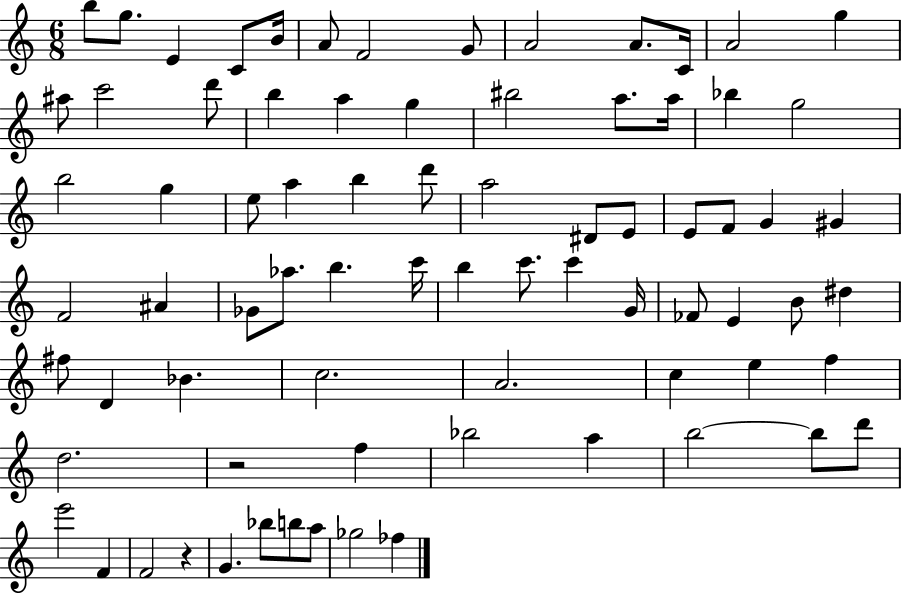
{
  \clef treble
  \numericTimeSignature
  \time 6/8
  \key c \major
  b''8 g''8. e'4 c'8 b'16 | a'8 f'2 g'8 | a'2 a'8. c'16 | a'2 g''4 | \break ais''8 c'''2 d'''8 | b''4 a''4 g''4 | bis''2 a''8. a''16 | bes''4 g''2 | \break b''2 g''4 | e''8 a''4 b''4 d'''8 | a''2 dis'8 e'8 | e'8 f'8 g'4 gis'4 | \break f'2 ais'4 | ges'8 aes''8. b''4. c'''16 | b''4 c'''8. c'''4 g'16 | fes'8 e'4 b'8 dis''4 | \break fis''8 d'4 bes'4. | c''2. | a'2. | c''4 e''4 f''4 | \break d''2. | r2 f''4 | bes''2 a''4 | b''2~ b''8 d'''8 | \break e'''2 f'4 | f'2 r4 | g'4. bes''8 b''8 a''8 | ges''2 fes''4 | \break \bar "|."
}